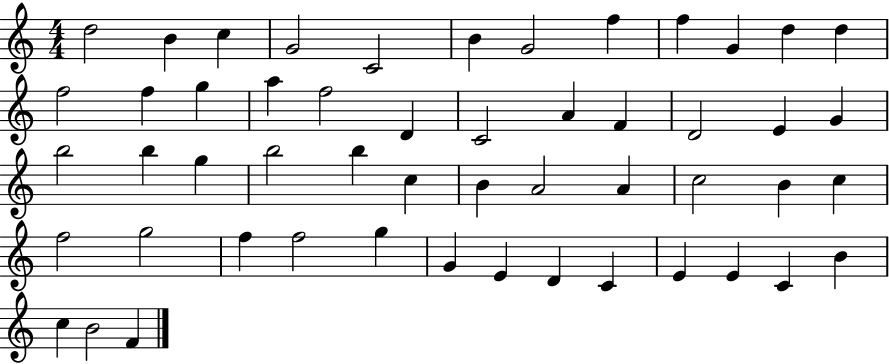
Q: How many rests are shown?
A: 0